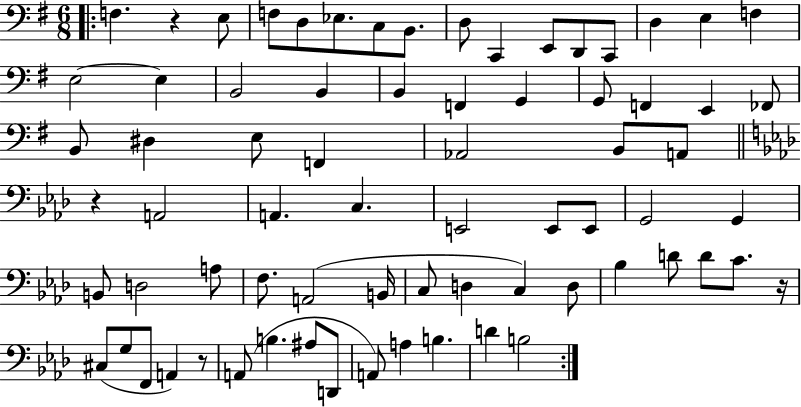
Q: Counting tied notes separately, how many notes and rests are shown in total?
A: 72